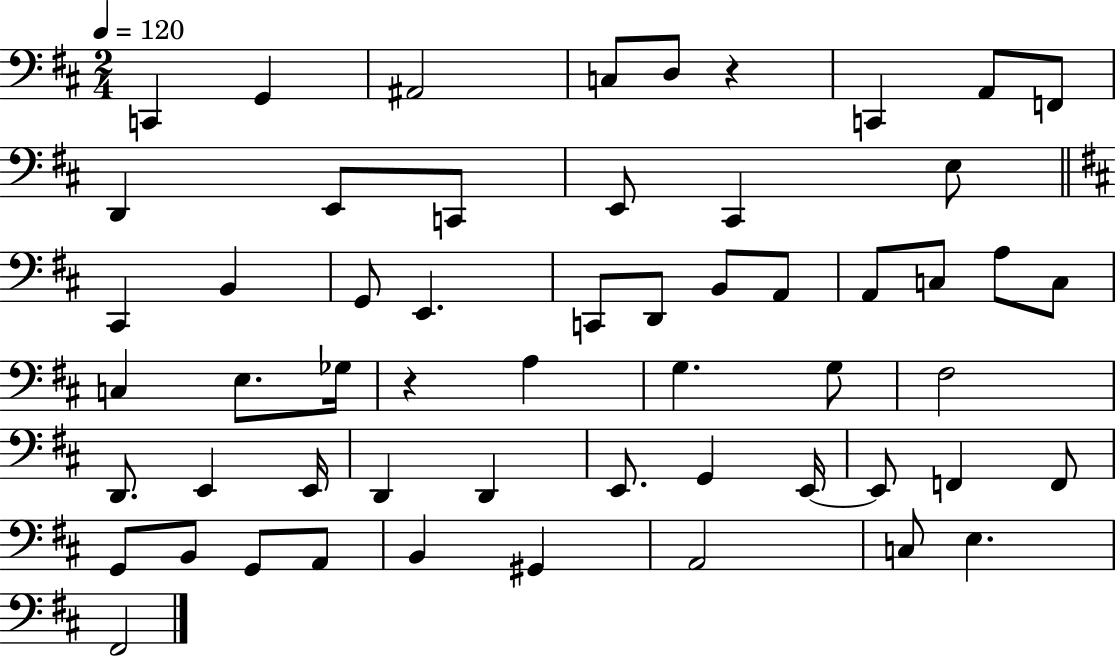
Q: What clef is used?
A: bass